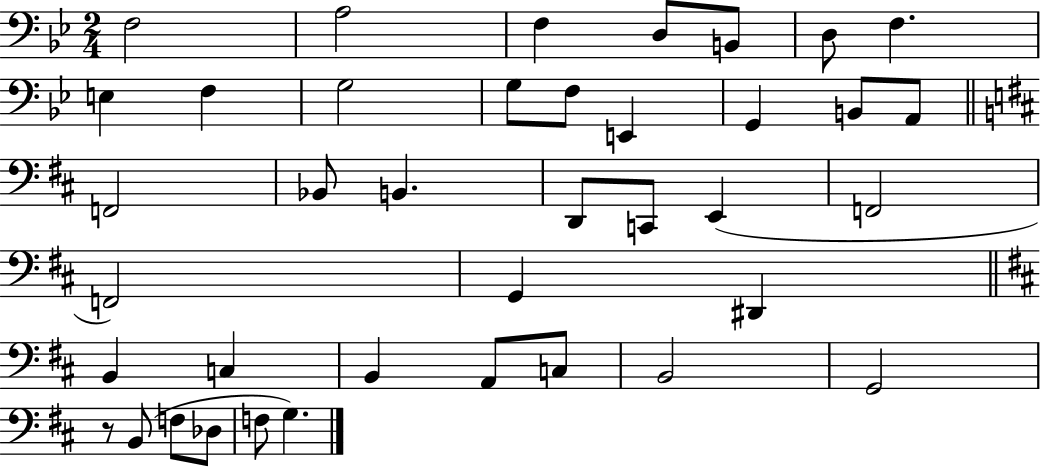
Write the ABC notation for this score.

X:1
T:
M:2/4
L:1/8
K:Bb clef=bass
F,4 | A,4 | F,2 D, =B,, | D, F,3 |
=E,2 F,2 | G,4 | G, F, =E,,2 | G,,2 =B,, A,, ||
K:D clef=bass
=F,,4 | _B,, =B,,3 | D,, =C,, (E,,2 | =F,,4 |
=F,,4) | G,,2 ^D,,2 ||
K:D clef=bass
B,,2 =C,2 | B,,2 A,, =C, | B,,4 | G,,4 |
z (B,, =F, _D, | =F, G,3) |]